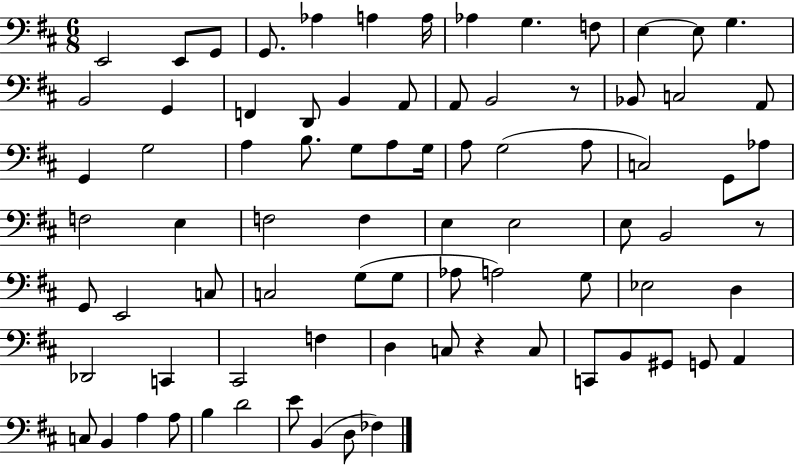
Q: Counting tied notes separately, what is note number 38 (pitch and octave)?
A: F3